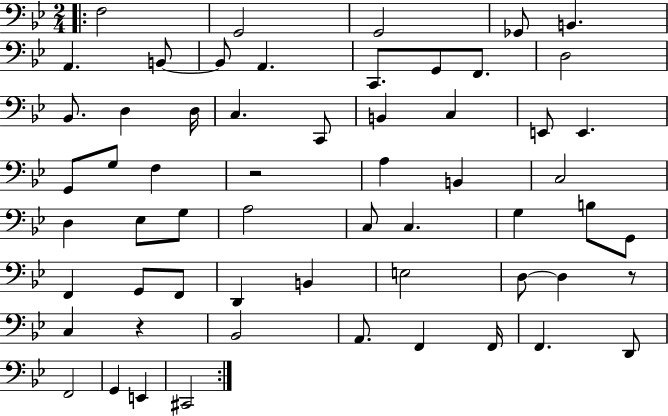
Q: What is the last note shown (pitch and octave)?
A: C#2